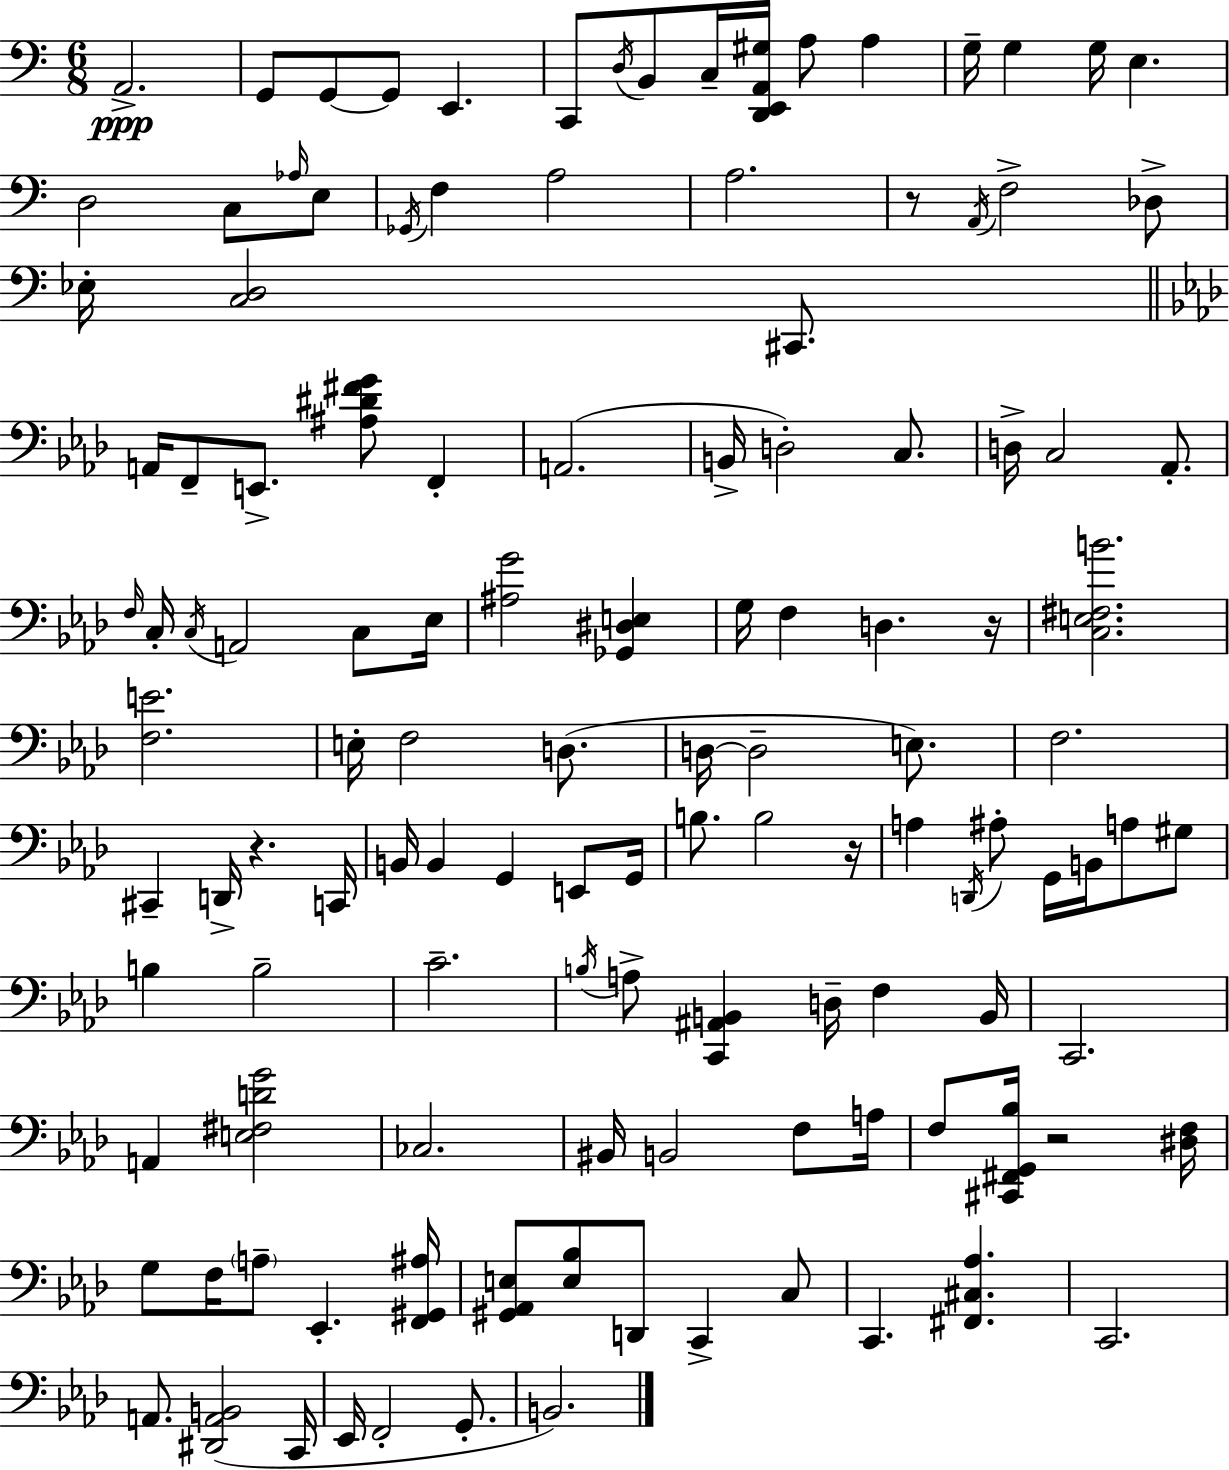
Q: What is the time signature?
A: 6/8